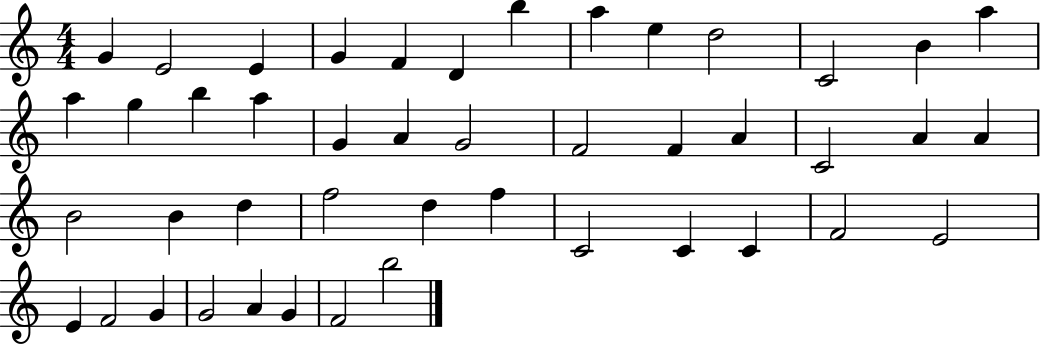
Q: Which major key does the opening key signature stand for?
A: C major